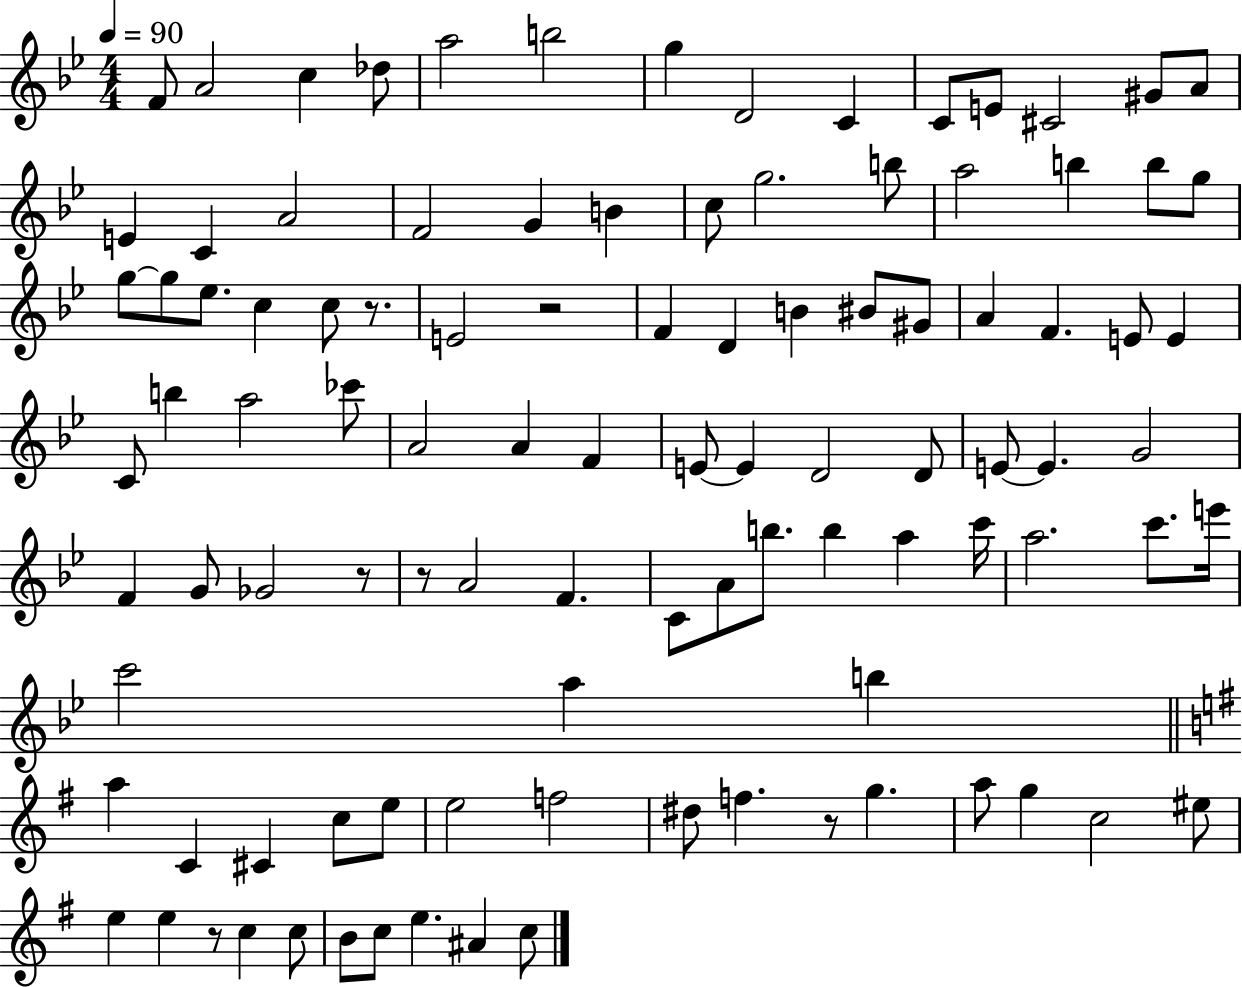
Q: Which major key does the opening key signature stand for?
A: Bb major